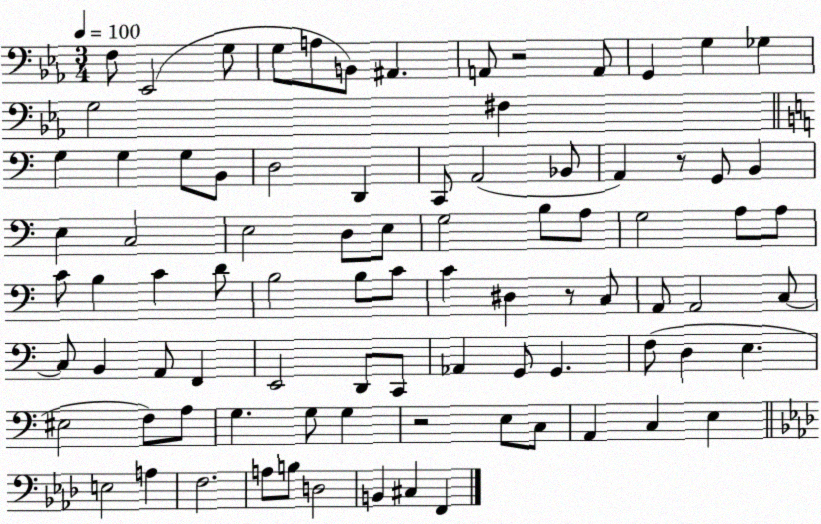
X:1
T:
M:3/4
L:1/8
Q:1/4=100
K:Eb clef=bass
F, (E,,4 G, | G, =A, =B,,) ^A,,3 | =A,, z4 =A,, | G,,2 G,2 _G,2 |
G,4 ^F,2 ||
K:C clef=bass
G,2 G,2 G, B,, | D,4 D,,2 | C,, (A,,4 _B,, | A,,2) z G,, B,,2 |
E,2 C,4 | E,4 D, E, | G,4 B, A, | G,4 A, A, |
C B,2 C2 D | B,4 B, C | C2 ^D,2 z C, | A,, A,,4 C,- |
C, B,,2 A,, F,,2 | E,,4 D,, C,, | _A,,2 G,, G,,3 | (F, D,2 E,3 |
^E,4 F,) A, | G,3 G, G,2 | z4 E, C, | A,,2 C,2 E,2 ||
K:Ab clef=bass
=E,4 =A,2 | F,6 | =A, =B, =D,4 | =B,,2 ^C,2 F,,2 |]